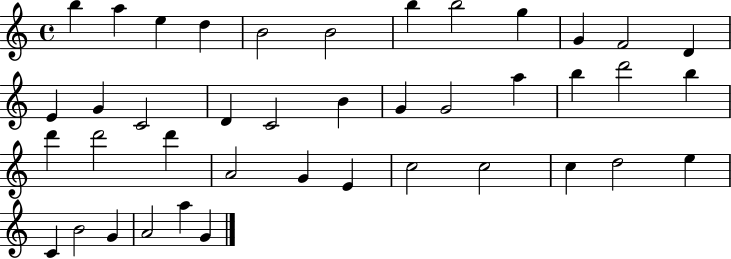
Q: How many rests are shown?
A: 0